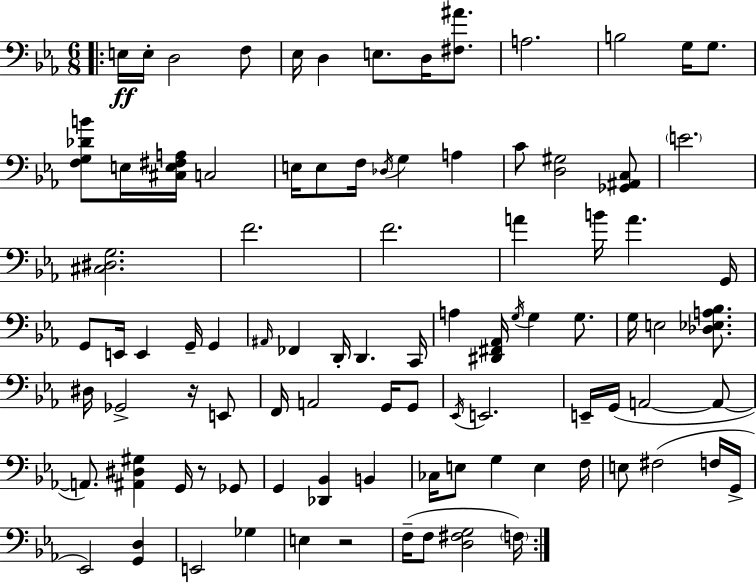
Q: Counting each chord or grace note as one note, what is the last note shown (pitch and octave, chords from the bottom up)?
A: F3